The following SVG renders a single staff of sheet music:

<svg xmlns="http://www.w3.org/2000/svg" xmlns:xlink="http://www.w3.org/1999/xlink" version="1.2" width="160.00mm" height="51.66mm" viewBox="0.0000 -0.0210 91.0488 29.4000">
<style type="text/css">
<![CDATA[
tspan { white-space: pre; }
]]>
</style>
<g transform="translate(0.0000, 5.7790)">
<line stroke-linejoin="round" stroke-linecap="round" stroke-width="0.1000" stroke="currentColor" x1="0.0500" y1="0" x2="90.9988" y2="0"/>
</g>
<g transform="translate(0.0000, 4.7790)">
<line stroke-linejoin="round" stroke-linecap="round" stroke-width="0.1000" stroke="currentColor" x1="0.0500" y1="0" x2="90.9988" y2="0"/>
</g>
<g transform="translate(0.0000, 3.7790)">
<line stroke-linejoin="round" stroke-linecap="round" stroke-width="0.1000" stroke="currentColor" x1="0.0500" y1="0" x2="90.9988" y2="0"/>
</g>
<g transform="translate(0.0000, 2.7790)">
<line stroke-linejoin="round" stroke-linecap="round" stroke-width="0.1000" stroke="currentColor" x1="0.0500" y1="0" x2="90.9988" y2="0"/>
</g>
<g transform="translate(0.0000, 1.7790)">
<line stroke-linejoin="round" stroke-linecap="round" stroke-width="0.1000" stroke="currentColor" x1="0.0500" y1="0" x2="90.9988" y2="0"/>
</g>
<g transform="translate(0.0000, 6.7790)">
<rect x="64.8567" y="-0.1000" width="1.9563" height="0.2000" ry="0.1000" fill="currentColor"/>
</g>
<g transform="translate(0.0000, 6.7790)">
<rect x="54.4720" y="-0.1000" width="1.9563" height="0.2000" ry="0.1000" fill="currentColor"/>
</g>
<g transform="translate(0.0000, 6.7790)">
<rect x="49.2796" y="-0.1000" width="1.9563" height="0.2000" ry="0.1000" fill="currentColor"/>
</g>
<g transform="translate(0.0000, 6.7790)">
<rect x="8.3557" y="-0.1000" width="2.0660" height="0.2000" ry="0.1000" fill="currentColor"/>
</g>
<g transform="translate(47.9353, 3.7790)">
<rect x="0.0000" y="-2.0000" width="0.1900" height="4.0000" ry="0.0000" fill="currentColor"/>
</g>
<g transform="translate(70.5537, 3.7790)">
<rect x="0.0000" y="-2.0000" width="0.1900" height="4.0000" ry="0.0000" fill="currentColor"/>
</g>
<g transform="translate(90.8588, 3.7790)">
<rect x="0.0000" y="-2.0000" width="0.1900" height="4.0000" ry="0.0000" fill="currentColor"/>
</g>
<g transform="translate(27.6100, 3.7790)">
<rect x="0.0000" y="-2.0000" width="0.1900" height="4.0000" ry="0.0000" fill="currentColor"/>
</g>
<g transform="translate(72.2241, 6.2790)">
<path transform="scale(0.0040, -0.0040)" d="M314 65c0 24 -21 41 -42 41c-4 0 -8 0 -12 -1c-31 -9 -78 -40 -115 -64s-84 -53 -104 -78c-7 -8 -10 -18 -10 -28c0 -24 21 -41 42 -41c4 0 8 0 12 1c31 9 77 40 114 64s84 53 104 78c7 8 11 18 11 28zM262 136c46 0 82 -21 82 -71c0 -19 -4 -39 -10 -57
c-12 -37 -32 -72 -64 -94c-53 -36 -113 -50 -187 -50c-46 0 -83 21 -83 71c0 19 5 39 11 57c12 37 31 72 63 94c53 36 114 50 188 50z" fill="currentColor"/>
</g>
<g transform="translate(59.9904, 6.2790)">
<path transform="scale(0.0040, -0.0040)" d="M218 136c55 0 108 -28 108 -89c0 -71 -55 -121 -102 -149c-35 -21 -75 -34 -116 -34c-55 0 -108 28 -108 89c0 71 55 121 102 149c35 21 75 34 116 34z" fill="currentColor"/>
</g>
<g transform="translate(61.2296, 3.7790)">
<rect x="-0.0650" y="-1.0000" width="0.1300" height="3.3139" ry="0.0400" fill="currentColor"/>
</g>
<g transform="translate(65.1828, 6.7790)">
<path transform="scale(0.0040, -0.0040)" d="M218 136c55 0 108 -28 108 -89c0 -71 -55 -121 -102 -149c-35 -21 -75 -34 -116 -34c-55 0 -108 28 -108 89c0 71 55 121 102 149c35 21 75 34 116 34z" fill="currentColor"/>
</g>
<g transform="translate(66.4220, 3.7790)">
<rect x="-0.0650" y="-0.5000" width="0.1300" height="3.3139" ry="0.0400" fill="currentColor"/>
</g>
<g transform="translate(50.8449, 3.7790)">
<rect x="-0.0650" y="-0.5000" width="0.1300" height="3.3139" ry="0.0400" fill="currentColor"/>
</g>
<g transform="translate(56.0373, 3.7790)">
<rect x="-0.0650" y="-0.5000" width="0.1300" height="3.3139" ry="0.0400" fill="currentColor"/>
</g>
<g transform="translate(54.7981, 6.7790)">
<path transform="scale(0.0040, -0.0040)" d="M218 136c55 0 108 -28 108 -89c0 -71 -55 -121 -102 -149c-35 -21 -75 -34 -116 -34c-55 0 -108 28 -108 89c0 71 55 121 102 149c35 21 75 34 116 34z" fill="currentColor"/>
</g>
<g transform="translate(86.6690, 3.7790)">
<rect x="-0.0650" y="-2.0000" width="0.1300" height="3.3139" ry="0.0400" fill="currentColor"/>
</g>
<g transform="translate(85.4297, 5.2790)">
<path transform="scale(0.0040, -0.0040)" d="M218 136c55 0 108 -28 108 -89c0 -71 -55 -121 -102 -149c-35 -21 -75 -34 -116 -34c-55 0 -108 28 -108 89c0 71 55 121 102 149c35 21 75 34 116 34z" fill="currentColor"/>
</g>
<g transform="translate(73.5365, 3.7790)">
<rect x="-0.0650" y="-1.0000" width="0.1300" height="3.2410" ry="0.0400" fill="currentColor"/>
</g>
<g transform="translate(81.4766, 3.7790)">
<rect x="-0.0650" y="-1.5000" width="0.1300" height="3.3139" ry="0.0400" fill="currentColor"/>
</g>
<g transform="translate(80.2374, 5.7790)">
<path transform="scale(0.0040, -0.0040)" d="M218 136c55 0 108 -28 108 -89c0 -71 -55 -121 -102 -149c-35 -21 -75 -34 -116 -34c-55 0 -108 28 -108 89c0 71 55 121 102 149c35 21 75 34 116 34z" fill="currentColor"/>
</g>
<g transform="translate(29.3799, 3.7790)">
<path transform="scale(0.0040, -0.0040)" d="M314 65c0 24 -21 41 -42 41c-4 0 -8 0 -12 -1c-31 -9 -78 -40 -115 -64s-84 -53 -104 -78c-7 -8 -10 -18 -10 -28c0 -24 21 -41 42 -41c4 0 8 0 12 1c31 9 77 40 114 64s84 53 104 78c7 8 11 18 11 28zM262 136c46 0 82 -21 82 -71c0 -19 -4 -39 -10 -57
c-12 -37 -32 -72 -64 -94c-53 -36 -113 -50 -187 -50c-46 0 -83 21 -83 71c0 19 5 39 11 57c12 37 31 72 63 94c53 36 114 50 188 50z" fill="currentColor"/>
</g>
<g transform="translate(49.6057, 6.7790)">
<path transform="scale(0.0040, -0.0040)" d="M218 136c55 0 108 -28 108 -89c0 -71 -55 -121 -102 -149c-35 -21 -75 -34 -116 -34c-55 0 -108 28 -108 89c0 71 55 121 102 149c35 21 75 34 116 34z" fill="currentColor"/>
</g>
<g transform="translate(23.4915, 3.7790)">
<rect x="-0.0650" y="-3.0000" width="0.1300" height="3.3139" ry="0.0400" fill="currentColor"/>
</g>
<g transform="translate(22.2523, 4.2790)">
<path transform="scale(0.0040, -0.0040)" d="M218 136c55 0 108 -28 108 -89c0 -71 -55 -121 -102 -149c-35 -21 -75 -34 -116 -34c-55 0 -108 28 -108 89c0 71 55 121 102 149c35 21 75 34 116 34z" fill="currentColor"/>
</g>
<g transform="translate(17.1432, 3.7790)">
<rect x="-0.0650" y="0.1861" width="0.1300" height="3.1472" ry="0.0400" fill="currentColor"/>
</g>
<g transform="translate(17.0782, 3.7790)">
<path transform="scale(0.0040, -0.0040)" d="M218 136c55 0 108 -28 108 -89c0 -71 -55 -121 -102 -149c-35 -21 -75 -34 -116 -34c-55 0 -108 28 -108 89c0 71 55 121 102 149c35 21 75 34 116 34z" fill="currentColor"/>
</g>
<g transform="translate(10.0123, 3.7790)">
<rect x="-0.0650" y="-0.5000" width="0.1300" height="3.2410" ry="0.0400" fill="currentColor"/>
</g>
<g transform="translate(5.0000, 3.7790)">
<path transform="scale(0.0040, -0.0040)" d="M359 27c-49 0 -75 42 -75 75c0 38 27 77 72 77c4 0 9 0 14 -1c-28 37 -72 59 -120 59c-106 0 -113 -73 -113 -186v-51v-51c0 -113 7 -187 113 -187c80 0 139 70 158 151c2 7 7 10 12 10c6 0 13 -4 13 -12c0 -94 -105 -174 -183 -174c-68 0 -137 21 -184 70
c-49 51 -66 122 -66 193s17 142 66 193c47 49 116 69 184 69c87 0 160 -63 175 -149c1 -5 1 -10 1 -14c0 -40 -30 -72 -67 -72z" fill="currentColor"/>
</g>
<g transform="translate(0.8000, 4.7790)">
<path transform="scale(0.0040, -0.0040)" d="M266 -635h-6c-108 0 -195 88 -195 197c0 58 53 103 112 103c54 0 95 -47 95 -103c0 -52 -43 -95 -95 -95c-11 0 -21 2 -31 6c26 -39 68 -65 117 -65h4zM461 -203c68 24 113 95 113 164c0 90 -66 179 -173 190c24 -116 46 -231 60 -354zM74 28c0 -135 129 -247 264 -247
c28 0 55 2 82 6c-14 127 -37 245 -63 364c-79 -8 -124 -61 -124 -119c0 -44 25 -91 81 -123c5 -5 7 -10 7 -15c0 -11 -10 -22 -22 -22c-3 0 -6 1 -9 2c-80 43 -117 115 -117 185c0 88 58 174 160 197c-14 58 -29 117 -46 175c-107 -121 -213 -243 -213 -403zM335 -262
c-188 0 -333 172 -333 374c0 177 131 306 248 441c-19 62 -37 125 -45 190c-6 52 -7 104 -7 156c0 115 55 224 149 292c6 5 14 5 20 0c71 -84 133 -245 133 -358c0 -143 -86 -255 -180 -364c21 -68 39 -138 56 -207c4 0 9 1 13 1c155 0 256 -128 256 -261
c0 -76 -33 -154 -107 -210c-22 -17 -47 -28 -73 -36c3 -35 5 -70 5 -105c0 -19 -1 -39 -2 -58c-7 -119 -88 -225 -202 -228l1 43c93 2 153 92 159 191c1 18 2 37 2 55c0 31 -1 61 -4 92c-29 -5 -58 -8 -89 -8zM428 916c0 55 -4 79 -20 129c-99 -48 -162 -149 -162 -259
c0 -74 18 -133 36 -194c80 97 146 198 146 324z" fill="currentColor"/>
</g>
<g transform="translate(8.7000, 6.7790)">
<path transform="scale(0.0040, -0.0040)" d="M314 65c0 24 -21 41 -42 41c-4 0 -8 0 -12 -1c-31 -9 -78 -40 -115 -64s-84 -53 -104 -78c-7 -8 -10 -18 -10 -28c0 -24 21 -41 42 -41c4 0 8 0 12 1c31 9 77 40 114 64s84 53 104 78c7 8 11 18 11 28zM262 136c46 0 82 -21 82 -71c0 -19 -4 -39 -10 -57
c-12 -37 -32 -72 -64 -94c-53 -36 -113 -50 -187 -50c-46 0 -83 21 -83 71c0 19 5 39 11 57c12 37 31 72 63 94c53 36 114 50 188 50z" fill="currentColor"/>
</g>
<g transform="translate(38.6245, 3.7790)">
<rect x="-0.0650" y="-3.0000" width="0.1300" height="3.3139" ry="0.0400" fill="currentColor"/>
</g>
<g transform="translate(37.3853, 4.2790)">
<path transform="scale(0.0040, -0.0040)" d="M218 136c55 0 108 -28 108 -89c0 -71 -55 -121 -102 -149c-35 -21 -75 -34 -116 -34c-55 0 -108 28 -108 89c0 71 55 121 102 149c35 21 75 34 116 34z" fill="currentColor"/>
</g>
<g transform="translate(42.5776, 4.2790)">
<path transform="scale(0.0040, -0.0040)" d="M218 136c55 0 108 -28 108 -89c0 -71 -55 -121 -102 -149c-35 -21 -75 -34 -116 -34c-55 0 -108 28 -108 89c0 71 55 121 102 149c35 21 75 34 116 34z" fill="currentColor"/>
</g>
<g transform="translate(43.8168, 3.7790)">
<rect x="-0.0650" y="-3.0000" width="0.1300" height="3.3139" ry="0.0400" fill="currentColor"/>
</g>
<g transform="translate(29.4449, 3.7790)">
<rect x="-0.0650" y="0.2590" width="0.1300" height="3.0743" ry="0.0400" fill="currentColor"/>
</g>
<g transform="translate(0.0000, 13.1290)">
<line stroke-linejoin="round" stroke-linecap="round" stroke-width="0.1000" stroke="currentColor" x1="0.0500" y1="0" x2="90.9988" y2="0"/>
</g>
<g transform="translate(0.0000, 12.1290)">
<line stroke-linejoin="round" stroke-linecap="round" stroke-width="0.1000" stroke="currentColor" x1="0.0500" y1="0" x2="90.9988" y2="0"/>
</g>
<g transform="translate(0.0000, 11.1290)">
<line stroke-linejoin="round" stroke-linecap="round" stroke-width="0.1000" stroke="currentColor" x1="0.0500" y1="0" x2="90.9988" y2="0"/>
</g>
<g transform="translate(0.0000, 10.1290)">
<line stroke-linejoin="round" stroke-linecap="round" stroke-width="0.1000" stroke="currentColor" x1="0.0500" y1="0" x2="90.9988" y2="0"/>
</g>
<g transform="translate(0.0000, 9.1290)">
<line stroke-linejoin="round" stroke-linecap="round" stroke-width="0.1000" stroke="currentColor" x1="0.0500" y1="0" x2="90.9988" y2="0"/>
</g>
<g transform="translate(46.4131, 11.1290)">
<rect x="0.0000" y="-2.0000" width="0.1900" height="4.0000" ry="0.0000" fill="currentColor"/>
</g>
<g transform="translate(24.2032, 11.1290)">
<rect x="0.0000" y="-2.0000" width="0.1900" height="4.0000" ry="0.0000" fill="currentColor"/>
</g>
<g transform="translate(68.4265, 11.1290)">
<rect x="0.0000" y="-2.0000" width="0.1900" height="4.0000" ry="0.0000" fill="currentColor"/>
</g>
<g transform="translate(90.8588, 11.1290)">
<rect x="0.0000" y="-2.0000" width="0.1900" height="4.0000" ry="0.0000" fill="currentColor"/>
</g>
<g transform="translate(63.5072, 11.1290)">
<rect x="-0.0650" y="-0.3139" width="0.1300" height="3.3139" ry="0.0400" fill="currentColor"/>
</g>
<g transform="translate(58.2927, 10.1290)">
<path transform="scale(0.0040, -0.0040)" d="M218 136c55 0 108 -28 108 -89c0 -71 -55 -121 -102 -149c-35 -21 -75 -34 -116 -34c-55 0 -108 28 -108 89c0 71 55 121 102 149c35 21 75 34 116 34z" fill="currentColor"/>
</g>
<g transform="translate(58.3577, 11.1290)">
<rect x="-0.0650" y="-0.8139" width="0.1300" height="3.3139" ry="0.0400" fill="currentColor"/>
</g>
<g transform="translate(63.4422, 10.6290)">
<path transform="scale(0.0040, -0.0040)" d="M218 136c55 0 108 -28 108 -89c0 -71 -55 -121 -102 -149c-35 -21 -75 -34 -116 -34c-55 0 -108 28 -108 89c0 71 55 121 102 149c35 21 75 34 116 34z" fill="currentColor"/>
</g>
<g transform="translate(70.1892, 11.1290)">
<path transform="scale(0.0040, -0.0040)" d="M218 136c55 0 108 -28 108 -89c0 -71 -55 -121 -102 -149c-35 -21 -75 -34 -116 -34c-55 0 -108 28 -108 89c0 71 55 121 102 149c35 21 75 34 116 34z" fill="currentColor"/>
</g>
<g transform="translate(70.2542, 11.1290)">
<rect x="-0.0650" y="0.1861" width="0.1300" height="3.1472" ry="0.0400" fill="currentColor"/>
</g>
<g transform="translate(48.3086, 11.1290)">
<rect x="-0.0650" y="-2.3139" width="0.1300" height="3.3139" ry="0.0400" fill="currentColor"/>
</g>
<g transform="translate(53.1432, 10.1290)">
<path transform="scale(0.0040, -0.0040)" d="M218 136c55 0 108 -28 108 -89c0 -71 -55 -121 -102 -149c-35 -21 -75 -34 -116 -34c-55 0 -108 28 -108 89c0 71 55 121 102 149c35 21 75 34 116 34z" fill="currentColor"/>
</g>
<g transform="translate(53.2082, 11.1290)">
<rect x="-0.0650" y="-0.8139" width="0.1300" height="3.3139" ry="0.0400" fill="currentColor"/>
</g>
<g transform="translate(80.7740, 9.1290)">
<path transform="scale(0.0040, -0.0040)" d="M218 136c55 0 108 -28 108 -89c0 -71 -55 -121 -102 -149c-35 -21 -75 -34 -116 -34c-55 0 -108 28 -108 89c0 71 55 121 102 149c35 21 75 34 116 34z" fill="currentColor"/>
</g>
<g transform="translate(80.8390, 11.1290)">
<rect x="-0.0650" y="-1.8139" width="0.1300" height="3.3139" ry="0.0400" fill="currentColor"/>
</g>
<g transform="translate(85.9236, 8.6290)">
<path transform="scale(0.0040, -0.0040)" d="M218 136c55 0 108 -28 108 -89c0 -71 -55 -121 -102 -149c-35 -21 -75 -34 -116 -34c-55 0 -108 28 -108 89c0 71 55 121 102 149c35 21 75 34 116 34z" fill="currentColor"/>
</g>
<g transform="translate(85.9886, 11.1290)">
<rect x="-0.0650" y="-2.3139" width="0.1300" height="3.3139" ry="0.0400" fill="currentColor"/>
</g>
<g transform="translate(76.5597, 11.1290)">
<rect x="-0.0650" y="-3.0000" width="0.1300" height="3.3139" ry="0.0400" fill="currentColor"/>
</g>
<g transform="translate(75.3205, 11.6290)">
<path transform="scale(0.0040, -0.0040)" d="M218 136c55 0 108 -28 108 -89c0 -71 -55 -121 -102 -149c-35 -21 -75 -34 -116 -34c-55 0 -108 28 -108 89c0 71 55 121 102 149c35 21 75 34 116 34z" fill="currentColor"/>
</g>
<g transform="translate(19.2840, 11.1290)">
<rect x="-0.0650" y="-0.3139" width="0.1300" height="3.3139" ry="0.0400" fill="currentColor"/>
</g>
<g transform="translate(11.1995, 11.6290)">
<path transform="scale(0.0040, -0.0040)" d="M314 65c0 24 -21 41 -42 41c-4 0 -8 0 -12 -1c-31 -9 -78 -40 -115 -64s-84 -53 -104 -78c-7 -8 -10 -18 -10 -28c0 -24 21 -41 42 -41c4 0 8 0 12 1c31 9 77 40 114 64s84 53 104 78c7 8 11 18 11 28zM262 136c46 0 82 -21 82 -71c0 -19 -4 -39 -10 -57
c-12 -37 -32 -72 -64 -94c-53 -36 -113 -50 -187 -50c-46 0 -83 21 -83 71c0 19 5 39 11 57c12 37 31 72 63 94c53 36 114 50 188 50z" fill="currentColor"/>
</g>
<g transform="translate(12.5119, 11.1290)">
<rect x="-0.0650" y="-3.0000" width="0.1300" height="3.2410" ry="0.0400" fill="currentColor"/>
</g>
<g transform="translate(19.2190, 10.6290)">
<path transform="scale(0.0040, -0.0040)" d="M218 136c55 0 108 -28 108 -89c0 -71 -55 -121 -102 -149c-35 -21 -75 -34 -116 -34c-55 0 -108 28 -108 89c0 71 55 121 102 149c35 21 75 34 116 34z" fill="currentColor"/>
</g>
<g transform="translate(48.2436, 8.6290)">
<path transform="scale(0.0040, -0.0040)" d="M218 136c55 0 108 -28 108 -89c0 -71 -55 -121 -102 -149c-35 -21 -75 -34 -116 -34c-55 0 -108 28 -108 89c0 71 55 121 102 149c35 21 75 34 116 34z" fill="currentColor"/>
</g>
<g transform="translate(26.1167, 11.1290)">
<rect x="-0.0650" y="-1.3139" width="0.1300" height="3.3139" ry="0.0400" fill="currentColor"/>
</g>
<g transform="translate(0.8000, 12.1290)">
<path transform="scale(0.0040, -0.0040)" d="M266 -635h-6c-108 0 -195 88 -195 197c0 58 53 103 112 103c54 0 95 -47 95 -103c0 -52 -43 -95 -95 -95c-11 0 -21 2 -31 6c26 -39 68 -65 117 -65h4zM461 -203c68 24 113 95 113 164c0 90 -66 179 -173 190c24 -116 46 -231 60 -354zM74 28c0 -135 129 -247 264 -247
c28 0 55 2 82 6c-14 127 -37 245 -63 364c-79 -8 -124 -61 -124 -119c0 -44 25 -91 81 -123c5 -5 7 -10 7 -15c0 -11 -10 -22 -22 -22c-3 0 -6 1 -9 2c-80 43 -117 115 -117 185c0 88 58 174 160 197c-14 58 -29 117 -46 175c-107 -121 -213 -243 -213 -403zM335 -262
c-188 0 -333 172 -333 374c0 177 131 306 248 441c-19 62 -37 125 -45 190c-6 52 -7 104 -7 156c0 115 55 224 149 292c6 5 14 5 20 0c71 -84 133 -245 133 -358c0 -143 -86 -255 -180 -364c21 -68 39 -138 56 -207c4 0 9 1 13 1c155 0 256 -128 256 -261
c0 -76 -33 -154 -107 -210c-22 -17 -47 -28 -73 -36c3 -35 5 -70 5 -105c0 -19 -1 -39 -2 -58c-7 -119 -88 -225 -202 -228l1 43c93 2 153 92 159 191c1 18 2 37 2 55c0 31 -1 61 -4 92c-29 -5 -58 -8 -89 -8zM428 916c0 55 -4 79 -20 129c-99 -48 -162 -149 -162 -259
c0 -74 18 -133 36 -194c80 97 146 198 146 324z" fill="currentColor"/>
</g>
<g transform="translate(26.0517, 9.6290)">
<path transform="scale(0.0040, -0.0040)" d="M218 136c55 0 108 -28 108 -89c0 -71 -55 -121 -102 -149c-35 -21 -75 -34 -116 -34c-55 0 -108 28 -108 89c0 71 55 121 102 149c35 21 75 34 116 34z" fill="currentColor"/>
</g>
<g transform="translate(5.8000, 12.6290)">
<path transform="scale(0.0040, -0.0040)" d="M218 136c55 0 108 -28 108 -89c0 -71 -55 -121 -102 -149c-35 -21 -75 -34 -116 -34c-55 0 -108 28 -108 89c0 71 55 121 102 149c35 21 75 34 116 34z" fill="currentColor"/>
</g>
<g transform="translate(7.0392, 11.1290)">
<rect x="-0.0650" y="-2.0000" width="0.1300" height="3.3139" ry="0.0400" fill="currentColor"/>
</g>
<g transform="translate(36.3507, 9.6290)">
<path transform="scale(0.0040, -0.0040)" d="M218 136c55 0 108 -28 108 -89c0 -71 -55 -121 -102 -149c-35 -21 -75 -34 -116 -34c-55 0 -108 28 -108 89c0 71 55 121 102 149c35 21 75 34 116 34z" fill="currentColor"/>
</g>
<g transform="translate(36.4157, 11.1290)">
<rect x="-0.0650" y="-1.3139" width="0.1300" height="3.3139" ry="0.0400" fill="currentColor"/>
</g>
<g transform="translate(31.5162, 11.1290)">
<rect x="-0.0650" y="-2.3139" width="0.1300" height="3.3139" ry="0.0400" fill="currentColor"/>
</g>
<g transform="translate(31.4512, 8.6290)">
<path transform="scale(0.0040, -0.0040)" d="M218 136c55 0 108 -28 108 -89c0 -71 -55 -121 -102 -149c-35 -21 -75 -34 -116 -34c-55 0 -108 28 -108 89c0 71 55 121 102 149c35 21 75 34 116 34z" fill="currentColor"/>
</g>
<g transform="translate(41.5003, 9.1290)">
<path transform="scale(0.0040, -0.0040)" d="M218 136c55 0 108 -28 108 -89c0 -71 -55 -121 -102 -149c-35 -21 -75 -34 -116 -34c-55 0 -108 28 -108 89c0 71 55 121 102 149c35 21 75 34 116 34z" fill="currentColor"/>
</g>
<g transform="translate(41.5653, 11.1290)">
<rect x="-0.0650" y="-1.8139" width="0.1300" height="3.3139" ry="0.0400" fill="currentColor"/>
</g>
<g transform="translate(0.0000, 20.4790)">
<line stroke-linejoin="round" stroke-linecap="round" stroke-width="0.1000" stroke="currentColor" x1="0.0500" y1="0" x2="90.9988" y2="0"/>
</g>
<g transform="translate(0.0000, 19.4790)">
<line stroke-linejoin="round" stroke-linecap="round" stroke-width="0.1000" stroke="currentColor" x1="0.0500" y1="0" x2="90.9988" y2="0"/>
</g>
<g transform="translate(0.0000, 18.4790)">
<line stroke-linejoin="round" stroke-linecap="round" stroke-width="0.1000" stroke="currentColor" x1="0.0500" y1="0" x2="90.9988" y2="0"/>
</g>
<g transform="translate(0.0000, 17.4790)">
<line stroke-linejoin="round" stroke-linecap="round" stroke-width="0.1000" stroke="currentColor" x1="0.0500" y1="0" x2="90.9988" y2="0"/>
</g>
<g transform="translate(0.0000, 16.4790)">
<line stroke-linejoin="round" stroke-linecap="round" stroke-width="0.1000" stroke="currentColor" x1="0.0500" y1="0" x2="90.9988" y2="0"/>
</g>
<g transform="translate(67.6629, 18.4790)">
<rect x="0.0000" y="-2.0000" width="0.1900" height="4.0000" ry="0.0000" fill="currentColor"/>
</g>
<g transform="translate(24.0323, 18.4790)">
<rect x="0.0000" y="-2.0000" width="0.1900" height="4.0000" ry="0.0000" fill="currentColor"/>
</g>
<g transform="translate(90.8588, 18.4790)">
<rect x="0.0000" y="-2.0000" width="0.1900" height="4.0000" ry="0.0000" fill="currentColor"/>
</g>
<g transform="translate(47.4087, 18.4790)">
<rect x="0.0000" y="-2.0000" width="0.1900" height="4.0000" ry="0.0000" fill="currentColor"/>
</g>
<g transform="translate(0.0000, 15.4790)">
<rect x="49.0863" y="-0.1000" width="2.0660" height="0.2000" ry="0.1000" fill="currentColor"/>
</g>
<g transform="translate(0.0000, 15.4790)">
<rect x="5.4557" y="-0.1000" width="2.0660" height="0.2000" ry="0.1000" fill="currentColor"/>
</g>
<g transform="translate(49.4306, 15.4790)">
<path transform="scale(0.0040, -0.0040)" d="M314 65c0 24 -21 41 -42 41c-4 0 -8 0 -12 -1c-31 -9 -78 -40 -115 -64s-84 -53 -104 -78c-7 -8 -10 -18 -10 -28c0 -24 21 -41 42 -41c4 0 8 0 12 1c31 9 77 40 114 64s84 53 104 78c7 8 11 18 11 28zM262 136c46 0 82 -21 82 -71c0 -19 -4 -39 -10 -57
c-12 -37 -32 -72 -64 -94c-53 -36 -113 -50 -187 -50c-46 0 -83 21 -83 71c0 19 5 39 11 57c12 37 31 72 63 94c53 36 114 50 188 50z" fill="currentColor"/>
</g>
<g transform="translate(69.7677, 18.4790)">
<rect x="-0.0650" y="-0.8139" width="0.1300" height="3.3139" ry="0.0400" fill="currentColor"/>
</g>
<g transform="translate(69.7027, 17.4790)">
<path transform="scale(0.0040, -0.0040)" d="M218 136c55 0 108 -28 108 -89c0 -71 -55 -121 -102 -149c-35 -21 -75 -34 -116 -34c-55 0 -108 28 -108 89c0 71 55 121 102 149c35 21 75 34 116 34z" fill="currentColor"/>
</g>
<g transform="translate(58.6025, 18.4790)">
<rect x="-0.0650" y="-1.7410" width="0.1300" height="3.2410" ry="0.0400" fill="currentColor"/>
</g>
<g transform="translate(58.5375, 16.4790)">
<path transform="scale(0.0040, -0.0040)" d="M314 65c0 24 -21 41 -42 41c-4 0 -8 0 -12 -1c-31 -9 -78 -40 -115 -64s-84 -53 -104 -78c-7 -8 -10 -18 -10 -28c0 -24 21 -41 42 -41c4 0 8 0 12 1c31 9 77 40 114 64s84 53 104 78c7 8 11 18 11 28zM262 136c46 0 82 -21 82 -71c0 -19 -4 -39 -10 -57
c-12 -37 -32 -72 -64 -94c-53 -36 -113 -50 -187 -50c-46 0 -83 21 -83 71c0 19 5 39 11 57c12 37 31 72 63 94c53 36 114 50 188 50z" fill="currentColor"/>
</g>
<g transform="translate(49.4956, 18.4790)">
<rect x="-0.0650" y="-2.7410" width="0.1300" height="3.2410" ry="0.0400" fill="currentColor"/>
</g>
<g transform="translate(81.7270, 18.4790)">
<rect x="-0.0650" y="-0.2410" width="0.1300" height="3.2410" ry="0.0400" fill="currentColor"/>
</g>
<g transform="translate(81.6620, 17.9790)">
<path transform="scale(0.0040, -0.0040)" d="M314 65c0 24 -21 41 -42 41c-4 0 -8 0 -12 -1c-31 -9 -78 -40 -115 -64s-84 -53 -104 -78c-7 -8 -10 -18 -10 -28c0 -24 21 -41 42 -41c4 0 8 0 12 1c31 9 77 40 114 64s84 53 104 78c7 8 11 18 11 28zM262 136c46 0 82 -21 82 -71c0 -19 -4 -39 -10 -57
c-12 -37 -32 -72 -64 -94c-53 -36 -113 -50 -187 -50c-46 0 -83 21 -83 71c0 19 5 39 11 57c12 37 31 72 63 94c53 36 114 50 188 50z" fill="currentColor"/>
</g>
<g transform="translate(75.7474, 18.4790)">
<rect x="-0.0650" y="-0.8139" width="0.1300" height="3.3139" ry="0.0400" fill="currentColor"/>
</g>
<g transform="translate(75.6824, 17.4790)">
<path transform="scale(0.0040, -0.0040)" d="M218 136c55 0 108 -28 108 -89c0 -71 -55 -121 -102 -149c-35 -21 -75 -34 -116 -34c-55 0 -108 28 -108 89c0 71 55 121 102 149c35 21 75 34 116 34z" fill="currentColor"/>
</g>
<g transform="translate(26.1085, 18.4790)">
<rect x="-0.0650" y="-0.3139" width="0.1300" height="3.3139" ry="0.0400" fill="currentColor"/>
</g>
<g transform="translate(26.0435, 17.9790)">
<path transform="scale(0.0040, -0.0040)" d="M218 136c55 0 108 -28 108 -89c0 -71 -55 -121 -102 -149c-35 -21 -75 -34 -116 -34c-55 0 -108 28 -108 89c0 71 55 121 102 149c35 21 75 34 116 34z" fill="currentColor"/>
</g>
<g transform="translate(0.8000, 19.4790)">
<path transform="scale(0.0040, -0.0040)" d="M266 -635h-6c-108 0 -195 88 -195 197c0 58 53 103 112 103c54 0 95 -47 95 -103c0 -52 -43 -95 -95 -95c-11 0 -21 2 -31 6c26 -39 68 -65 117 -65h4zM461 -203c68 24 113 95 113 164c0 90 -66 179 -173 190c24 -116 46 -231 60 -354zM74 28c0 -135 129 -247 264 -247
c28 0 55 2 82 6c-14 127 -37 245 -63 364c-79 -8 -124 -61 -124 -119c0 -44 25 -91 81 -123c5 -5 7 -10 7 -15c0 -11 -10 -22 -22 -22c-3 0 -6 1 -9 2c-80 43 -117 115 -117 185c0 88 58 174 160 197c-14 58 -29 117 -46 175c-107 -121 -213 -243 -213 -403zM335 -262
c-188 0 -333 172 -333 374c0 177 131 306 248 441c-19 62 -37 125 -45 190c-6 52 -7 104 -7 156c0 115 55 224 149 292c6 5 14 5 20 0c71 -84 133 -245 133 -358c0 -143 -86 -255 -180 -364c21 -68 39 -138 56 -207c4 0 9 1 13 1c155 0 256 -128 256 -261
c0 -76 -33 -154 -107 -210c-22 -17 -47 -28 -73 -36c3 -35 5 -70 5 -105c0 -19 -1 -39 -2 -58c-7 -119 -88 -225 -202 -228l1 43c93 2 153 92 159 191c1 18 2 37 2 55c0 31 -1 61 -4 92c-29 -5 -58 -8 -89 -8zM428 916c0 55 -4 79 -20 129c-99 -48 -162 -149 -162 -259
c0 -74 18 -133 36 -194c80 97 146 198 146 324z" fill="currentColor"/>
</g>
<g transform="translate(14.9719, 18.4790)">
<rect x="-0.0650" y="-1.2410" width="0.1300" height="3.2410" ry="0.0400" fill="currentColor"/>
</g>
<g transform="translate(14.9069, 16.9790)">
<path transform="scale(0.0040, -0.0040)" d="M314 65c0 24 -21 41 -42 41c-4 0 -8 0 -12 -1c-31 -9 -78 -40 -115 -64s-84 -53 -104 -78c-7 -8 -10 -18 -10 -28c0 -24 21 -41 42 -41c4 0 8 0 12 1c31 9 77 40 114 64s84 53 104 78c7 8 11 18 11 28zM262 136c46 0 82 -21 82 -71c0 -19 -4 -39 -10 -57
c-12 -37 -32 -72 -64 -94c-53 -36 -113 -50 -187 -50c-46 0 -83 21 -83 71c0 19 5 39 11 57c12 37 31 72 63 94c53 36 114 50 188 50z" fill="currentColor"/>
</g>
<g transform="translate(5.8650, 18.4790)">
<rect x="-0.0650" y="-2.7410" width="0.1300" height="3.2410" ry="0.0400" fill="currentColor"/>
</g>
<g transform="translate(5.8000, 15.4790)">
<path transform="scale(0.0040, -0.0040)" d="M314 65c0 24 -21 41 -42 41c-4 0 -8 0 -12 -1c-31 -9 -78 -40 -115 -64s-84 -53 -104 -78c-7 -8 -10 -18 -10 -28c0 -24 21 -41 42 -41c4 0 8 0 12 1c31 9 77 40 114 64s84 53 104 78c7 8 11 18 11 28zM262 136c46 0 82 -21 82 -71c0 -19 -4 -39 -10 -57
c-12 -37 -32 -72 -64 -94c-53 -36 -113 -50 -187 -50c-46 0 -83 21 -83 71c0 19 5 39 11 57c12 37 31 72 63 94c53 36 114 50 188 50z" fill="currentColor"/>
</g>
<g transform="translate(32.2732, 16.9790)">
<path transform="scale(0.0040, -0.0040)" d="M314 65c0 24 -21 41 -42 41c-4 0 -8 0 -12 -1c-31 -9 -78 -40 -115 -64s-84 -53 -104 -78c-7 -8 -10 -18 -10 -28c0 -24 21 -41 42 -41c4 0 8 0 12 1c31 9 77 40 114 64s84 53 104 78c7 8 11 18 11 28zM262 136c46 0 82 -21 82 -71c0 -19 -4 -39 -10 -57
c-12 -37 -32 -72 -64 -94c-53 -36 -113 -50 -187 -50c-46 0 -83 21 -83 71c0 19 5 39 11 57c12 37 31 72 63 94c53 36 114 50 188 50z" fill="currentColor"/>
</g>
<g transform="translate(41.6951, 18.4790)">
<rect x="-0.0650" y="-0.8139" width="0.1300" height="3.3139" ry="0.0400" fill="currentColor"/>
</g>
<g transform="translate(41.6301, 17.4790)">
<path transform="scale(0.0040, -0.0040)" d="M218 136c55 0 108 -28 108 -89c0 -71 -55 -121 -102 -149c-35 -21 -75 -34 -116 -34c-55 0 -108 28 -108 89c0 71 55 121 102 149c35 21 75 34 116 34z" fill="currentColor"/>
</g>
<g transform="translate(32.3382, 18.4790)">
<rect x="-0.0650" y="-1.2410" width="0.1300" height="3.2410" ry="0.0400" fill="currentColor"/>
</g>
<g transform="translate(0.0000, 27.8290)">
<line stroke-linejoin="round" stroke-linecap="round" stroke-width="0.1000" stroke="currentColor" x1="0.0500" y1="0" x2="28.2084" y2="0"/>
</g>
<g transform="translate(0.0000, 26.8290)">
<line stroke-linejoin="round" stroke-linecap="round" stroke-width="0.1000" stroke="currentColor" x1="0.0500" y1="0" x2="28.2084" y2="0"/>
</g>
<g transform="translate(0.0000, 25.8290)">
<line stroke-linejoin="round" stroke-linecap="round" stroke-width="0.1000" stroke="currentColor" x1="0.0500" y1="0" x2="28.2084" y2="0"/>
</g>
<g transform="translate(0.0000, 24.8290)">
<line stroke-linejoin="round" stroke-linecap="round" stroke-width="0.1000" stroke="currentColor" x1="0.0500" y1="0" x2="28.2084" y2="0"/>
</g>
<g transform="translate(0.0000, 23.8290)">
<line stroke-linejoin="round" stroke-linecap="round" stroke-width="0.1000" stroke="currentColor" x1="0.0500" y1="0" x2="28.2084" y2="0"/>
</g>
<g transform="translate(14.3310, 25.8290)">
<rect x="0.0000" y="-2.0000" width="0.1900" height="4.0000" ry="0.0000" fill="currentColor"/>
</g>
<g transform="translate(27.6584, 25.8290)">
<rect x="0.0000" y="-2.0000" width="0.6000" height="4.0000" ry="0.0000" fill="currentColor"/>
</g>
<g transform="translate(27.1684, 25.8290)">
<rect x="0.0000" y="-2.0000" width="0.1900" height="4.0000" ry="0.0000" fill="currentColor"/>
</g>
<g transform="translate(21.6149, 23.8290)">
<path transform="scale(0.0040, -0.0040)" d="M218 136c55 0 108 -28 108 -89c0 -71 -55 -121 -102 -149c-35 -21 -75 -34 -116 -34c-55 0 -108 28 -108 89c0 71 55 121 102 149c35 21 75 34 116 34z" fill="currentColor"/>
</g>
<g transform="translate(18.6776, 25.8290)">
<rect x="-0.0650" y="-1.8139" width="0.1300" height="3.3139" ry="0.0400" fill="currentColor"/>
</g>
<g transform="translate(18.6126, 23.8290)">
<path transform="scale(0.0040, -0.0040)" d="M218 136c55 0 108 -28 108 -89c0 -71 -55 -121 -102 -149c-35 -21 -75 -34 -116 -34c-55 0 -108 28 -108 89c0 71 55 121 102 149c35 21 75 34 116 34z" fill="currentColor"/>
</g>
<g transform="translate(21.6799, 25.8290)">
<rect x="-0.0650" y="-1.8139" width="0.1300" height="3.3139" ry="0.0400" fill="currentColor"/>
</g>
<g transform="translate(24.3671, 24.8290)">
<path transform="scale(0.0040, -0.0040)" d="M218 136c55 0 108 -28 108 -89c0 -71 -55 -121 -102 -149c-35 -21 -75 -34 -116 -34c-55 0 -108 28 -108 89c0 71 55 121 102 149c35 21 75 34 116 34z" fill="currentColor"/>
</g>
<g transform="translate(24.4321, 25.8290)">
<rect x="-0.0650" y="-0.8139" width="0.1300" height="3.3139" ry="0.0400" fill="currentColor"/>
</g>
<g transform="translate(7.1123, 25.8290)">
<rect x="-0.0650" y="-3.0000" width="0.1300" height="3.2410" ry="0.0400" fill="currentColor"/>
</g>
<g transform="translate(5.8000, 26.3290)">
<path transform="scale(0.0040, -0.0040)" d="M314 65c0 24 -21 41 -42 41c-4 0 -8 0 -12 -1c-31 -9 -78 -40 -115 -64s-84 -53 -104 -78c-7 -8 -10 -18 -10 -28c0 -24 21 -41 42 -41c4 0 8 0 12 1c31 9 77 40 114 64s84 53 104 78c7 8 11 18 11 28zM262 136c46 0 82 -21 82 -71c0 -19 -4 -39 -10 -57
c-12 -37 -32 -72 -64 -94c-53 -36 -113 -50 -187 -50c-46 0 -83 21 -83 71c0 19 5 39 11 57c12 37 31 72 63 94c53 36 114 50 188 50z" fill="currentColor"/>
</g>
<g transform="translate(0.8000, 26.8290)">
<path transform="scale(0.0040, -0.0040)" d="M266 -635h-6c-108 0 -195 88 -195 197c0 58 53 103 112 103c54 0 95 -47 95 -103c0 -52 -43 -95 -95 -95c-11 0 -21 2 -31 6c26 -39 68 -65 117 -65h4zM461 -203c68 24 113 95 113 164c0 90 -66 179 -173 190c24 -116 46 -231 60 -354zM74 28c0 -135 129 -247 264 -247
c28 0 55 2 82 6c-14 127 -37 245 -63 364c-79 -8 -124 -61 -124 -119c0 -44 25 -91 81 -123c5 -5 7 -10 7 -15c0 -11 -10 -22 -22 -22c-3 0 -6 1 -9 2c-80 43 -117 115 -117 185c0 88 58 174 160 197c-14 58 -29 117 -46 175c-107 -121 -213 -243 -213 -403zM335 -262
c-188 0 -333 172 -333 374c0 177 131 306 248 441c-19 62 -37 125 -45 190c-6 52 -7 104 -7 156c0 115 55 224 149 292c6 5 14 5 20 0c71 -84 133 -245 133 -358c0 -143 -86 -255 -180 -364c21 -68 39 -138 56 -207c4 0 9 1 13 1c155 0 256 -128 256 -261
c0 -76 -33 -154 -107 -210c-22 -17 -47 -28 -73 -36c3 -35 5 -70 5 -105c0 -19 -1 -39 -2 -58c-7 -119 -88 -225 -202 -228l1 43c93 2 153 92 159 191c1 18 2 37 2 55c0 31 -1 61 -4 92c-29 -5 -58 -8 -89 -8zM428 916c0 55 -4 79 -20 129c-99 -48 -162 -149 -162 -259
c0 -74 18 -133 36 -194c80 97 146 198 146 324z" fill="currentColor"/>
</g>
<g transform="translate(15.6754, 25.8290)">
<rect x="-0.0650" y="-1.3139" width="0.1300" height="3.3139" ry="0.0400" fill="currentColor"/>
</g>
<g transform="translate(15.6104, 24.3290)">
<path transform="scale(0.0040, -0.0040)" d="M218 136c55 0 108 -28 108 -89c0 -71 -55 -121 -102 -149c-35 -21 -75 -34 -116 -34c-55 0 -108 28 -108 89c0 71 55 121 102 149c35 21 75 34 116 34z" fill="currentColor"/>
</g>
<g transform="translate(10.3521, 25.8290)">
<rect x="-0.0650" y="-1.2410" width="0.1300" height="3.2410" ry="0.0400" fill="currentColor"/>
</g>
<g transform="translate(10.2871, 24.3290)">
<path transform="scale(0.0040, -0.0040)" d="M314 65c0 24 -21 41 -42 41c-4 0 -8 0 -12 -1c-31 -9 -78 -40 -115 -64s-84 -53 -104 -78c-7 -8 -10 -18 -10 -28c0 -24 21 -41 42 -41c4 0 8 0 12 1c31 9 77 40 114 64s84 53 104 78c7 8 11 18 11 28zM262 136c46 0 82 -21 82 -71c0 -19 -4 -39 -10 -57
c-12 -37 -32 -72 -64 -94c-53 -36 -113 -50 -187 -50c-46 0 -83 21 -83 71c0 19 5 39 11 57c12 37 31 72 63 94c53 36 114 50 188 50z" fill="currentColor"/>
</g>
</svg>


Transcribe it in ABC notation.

X:1
T:
M:C
L:1/8
K:C
C4 B2 A2 | B4 A2 A2 | C2 C2 D2 C2 | D4 E2 F2 |
F2 A4 c2 | e2 g2 e2 f2 | g2 d2 d2 c2 | B2 A2 f2 g2 |
a4 e4 | c2 e4 d2 | a4 f4 | d2 d2 c4 |
A4 e4 | e2 f2 f2 d2 |]